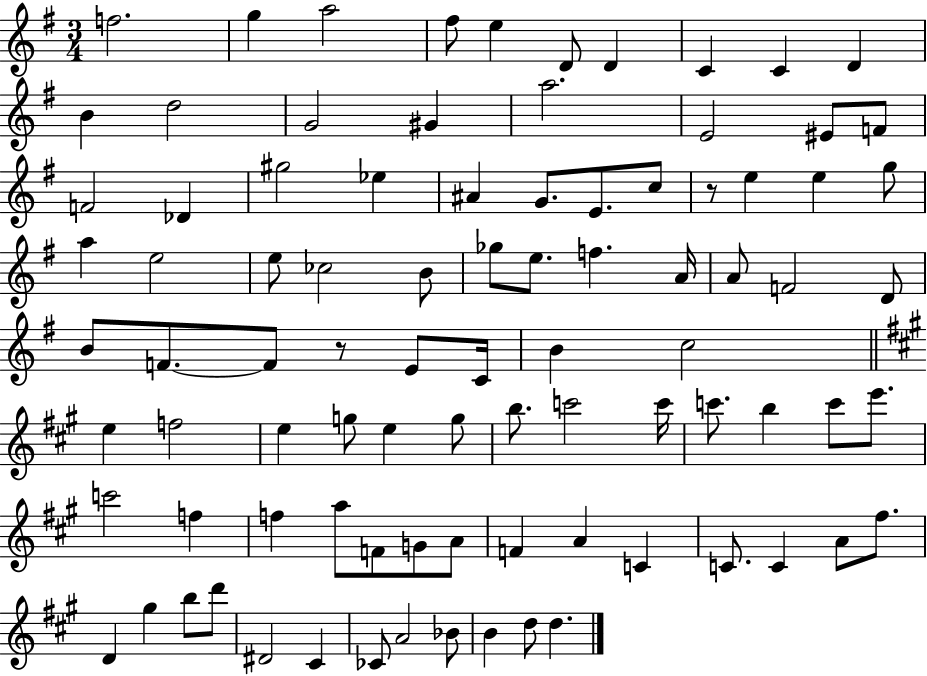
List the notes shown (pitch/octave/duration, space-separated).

F5/h. G5/q A5/h F#5/e E5/q D4/e D4/q C4/q C4/q D4/q B4/q D5/h G4/h G#4/q A5/h. E4/h E#4/e F4/e F4/h Db4/q G#5/h Eb5/q A#4/q G4/e. E4/e. C5/e R/e E5/q E5/q G5/e A5/q E5/h E5/e Cb5/h B4/e Gb5/e E5/e. F5/q. A4/s A4/e F4/h D4/e B4/e F4/e. F4/e R/e E4/e C4/s B4/q C5/h E5/q F5/h E5/q G5/e E5/q G5/e B5/e. C6/h C6/s C6/e. B5/q C6/e E6/e. C6/h F5/q F5/q A5/e F4/e G4/e A4/e F4/q A4/q C4/q C4/e. C4/q A4/e F#5/e. D4/q G#5/q B5/e D6/e D#4/h C#4/q Cb4/e A4/h Bb4/e B4/q D5/e D5/q.